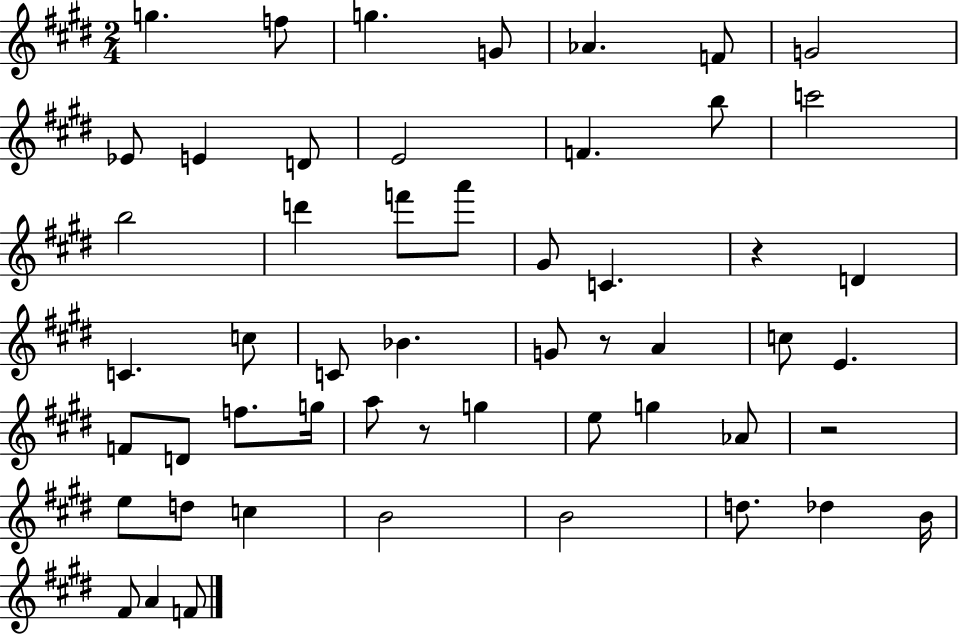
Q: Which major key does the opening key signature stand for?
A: E major